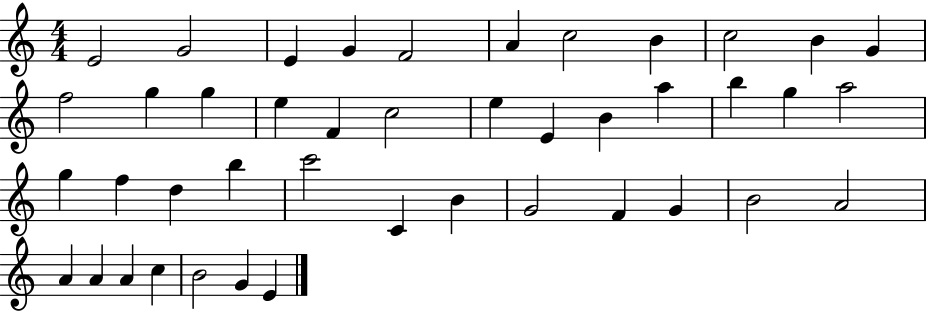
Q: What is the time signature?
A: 4/4